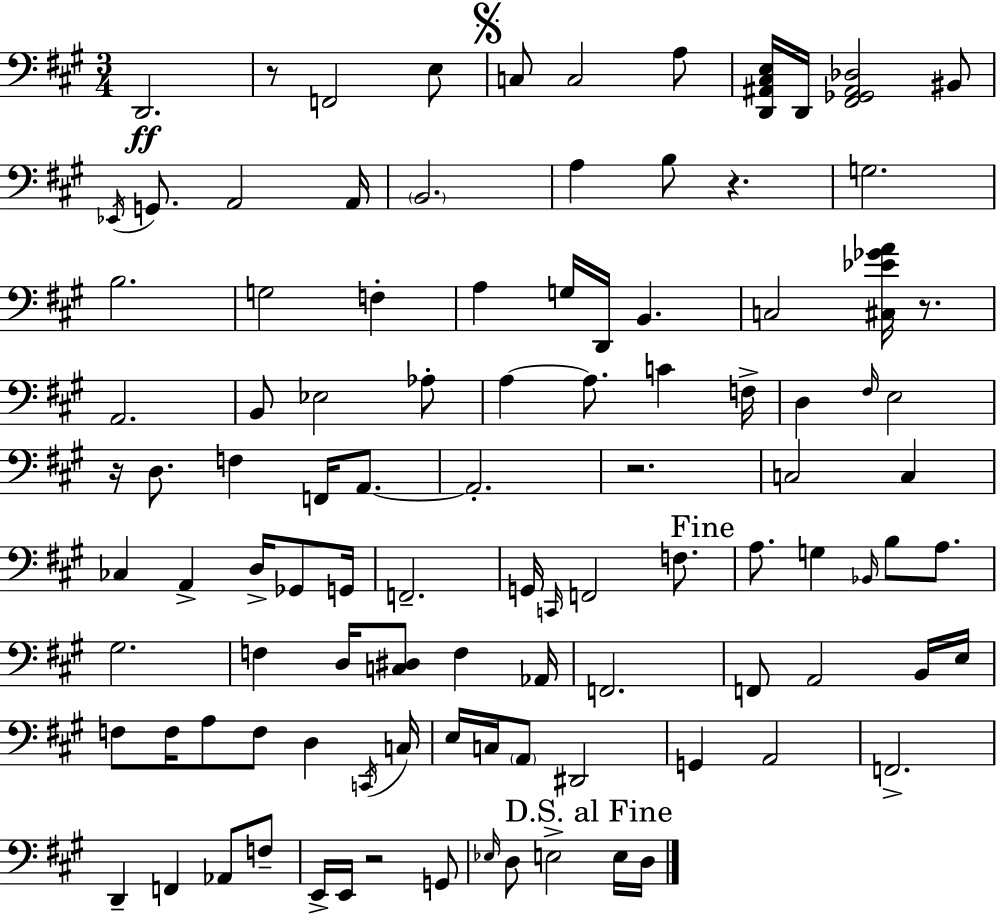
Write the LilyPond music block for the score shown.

{
  \clef bass
  \numericTimeSignature
  \time 3/4
  \key a \major
  d,2.\ff | r8 f,2 e8 | \mark \markup { \musicglyph "scripts.segno" } c8 c2 a8 | <d, ais, cis e>16 d,16 <fis, ges, ais, des>2 bis,8 | \break \acciaccatura { ees,16 } g,8. a,2 a,16 | \parenthesize b,2. | a4 b8 r4. | g2. | \break b2. | g2 f4-. | a4 g16 d,16 b,4. | c2 <cis ees' ges' a'>16 r8. | \break a,2. | b,8 ees2 aes8-. | a4~ a8. c'4 f16-> | d4 \grace { fis16 } e2 | \break r16 d8. f4 f,16 a,8.~ | a,2.-. | r2. | c2 c4 | \break ces4 a,4-> d16-> ges,8 g,16 | f,2.-- | g,16 \grace { c,16 } f,2 f8. | \once \override Score.RehearsalMark.break-visibility = #begin-of-line-invisible \once \override Score.RehearsalMark.self-alignment-X = #RIGHT \mark "Fine" a8. g4 \grace { bes,16 } b8 a8. | \break gis2. | f4 d16 <c dis>8 f4 aes,16 | f,2. | f,8 a,2 b,16 e16 | \break f8 f16 a8 f8 d4 \acciaccatura { c,16 } c16 | e16 c16 \parenthesize a,8 dis,2 | g,4 a,2 | f,2.-> | \break d,4-- f,4 aes,8 f8-- | e,16-> e,16 r2 g,8 | \grace { ees16 } d8 e2-> e16 d16 | \once \override Score.RehearsalMark.break-visibility = #begin-of-line-invisible \once \override Score.RehearsalMark.self-alignment-X = #RIGHT \mark "D.S. al Fine" \bar "|."
}